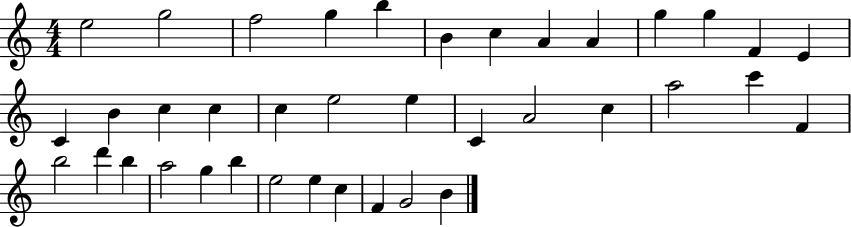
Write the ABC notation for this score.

X:1
T:
M:4/4
L:1/8
K:C
e4 g4 | f4 g2 b2 | B2 c2 A2 A2 | g2 g2 F2 E2 |
C2 B2 c2 c2 | c2 e4 e2 | C2 A4 c2 | a4 c'2 F2 |
b4 d'2 b2 | a4 g2 b2 | e4 e2 c2 | F2 G4 B2 |]